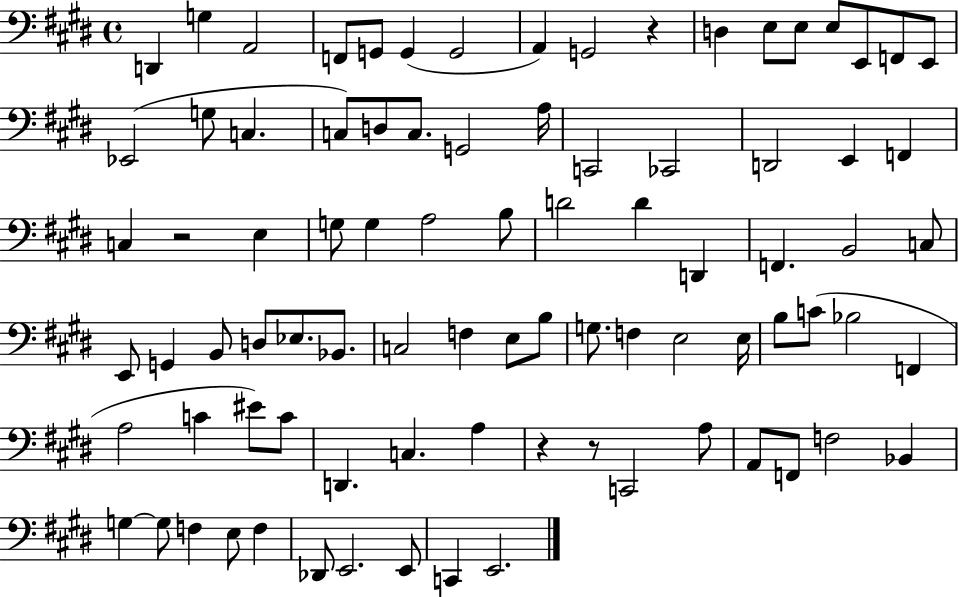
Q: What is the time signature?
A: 4/4